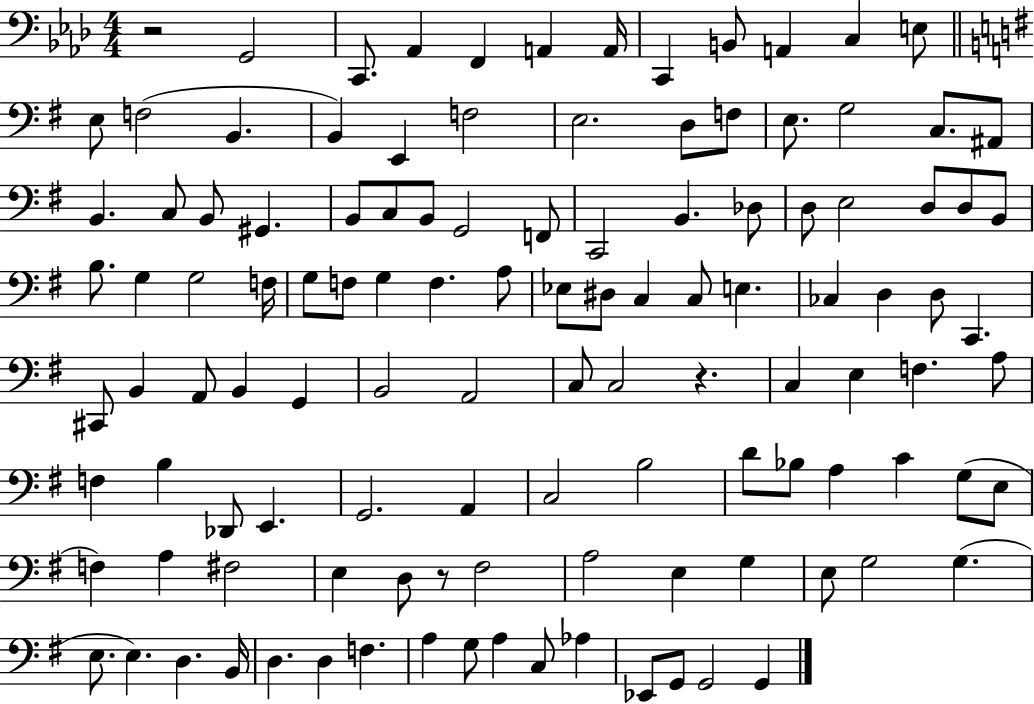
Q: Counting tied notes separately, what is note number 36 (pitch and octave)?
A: Db3